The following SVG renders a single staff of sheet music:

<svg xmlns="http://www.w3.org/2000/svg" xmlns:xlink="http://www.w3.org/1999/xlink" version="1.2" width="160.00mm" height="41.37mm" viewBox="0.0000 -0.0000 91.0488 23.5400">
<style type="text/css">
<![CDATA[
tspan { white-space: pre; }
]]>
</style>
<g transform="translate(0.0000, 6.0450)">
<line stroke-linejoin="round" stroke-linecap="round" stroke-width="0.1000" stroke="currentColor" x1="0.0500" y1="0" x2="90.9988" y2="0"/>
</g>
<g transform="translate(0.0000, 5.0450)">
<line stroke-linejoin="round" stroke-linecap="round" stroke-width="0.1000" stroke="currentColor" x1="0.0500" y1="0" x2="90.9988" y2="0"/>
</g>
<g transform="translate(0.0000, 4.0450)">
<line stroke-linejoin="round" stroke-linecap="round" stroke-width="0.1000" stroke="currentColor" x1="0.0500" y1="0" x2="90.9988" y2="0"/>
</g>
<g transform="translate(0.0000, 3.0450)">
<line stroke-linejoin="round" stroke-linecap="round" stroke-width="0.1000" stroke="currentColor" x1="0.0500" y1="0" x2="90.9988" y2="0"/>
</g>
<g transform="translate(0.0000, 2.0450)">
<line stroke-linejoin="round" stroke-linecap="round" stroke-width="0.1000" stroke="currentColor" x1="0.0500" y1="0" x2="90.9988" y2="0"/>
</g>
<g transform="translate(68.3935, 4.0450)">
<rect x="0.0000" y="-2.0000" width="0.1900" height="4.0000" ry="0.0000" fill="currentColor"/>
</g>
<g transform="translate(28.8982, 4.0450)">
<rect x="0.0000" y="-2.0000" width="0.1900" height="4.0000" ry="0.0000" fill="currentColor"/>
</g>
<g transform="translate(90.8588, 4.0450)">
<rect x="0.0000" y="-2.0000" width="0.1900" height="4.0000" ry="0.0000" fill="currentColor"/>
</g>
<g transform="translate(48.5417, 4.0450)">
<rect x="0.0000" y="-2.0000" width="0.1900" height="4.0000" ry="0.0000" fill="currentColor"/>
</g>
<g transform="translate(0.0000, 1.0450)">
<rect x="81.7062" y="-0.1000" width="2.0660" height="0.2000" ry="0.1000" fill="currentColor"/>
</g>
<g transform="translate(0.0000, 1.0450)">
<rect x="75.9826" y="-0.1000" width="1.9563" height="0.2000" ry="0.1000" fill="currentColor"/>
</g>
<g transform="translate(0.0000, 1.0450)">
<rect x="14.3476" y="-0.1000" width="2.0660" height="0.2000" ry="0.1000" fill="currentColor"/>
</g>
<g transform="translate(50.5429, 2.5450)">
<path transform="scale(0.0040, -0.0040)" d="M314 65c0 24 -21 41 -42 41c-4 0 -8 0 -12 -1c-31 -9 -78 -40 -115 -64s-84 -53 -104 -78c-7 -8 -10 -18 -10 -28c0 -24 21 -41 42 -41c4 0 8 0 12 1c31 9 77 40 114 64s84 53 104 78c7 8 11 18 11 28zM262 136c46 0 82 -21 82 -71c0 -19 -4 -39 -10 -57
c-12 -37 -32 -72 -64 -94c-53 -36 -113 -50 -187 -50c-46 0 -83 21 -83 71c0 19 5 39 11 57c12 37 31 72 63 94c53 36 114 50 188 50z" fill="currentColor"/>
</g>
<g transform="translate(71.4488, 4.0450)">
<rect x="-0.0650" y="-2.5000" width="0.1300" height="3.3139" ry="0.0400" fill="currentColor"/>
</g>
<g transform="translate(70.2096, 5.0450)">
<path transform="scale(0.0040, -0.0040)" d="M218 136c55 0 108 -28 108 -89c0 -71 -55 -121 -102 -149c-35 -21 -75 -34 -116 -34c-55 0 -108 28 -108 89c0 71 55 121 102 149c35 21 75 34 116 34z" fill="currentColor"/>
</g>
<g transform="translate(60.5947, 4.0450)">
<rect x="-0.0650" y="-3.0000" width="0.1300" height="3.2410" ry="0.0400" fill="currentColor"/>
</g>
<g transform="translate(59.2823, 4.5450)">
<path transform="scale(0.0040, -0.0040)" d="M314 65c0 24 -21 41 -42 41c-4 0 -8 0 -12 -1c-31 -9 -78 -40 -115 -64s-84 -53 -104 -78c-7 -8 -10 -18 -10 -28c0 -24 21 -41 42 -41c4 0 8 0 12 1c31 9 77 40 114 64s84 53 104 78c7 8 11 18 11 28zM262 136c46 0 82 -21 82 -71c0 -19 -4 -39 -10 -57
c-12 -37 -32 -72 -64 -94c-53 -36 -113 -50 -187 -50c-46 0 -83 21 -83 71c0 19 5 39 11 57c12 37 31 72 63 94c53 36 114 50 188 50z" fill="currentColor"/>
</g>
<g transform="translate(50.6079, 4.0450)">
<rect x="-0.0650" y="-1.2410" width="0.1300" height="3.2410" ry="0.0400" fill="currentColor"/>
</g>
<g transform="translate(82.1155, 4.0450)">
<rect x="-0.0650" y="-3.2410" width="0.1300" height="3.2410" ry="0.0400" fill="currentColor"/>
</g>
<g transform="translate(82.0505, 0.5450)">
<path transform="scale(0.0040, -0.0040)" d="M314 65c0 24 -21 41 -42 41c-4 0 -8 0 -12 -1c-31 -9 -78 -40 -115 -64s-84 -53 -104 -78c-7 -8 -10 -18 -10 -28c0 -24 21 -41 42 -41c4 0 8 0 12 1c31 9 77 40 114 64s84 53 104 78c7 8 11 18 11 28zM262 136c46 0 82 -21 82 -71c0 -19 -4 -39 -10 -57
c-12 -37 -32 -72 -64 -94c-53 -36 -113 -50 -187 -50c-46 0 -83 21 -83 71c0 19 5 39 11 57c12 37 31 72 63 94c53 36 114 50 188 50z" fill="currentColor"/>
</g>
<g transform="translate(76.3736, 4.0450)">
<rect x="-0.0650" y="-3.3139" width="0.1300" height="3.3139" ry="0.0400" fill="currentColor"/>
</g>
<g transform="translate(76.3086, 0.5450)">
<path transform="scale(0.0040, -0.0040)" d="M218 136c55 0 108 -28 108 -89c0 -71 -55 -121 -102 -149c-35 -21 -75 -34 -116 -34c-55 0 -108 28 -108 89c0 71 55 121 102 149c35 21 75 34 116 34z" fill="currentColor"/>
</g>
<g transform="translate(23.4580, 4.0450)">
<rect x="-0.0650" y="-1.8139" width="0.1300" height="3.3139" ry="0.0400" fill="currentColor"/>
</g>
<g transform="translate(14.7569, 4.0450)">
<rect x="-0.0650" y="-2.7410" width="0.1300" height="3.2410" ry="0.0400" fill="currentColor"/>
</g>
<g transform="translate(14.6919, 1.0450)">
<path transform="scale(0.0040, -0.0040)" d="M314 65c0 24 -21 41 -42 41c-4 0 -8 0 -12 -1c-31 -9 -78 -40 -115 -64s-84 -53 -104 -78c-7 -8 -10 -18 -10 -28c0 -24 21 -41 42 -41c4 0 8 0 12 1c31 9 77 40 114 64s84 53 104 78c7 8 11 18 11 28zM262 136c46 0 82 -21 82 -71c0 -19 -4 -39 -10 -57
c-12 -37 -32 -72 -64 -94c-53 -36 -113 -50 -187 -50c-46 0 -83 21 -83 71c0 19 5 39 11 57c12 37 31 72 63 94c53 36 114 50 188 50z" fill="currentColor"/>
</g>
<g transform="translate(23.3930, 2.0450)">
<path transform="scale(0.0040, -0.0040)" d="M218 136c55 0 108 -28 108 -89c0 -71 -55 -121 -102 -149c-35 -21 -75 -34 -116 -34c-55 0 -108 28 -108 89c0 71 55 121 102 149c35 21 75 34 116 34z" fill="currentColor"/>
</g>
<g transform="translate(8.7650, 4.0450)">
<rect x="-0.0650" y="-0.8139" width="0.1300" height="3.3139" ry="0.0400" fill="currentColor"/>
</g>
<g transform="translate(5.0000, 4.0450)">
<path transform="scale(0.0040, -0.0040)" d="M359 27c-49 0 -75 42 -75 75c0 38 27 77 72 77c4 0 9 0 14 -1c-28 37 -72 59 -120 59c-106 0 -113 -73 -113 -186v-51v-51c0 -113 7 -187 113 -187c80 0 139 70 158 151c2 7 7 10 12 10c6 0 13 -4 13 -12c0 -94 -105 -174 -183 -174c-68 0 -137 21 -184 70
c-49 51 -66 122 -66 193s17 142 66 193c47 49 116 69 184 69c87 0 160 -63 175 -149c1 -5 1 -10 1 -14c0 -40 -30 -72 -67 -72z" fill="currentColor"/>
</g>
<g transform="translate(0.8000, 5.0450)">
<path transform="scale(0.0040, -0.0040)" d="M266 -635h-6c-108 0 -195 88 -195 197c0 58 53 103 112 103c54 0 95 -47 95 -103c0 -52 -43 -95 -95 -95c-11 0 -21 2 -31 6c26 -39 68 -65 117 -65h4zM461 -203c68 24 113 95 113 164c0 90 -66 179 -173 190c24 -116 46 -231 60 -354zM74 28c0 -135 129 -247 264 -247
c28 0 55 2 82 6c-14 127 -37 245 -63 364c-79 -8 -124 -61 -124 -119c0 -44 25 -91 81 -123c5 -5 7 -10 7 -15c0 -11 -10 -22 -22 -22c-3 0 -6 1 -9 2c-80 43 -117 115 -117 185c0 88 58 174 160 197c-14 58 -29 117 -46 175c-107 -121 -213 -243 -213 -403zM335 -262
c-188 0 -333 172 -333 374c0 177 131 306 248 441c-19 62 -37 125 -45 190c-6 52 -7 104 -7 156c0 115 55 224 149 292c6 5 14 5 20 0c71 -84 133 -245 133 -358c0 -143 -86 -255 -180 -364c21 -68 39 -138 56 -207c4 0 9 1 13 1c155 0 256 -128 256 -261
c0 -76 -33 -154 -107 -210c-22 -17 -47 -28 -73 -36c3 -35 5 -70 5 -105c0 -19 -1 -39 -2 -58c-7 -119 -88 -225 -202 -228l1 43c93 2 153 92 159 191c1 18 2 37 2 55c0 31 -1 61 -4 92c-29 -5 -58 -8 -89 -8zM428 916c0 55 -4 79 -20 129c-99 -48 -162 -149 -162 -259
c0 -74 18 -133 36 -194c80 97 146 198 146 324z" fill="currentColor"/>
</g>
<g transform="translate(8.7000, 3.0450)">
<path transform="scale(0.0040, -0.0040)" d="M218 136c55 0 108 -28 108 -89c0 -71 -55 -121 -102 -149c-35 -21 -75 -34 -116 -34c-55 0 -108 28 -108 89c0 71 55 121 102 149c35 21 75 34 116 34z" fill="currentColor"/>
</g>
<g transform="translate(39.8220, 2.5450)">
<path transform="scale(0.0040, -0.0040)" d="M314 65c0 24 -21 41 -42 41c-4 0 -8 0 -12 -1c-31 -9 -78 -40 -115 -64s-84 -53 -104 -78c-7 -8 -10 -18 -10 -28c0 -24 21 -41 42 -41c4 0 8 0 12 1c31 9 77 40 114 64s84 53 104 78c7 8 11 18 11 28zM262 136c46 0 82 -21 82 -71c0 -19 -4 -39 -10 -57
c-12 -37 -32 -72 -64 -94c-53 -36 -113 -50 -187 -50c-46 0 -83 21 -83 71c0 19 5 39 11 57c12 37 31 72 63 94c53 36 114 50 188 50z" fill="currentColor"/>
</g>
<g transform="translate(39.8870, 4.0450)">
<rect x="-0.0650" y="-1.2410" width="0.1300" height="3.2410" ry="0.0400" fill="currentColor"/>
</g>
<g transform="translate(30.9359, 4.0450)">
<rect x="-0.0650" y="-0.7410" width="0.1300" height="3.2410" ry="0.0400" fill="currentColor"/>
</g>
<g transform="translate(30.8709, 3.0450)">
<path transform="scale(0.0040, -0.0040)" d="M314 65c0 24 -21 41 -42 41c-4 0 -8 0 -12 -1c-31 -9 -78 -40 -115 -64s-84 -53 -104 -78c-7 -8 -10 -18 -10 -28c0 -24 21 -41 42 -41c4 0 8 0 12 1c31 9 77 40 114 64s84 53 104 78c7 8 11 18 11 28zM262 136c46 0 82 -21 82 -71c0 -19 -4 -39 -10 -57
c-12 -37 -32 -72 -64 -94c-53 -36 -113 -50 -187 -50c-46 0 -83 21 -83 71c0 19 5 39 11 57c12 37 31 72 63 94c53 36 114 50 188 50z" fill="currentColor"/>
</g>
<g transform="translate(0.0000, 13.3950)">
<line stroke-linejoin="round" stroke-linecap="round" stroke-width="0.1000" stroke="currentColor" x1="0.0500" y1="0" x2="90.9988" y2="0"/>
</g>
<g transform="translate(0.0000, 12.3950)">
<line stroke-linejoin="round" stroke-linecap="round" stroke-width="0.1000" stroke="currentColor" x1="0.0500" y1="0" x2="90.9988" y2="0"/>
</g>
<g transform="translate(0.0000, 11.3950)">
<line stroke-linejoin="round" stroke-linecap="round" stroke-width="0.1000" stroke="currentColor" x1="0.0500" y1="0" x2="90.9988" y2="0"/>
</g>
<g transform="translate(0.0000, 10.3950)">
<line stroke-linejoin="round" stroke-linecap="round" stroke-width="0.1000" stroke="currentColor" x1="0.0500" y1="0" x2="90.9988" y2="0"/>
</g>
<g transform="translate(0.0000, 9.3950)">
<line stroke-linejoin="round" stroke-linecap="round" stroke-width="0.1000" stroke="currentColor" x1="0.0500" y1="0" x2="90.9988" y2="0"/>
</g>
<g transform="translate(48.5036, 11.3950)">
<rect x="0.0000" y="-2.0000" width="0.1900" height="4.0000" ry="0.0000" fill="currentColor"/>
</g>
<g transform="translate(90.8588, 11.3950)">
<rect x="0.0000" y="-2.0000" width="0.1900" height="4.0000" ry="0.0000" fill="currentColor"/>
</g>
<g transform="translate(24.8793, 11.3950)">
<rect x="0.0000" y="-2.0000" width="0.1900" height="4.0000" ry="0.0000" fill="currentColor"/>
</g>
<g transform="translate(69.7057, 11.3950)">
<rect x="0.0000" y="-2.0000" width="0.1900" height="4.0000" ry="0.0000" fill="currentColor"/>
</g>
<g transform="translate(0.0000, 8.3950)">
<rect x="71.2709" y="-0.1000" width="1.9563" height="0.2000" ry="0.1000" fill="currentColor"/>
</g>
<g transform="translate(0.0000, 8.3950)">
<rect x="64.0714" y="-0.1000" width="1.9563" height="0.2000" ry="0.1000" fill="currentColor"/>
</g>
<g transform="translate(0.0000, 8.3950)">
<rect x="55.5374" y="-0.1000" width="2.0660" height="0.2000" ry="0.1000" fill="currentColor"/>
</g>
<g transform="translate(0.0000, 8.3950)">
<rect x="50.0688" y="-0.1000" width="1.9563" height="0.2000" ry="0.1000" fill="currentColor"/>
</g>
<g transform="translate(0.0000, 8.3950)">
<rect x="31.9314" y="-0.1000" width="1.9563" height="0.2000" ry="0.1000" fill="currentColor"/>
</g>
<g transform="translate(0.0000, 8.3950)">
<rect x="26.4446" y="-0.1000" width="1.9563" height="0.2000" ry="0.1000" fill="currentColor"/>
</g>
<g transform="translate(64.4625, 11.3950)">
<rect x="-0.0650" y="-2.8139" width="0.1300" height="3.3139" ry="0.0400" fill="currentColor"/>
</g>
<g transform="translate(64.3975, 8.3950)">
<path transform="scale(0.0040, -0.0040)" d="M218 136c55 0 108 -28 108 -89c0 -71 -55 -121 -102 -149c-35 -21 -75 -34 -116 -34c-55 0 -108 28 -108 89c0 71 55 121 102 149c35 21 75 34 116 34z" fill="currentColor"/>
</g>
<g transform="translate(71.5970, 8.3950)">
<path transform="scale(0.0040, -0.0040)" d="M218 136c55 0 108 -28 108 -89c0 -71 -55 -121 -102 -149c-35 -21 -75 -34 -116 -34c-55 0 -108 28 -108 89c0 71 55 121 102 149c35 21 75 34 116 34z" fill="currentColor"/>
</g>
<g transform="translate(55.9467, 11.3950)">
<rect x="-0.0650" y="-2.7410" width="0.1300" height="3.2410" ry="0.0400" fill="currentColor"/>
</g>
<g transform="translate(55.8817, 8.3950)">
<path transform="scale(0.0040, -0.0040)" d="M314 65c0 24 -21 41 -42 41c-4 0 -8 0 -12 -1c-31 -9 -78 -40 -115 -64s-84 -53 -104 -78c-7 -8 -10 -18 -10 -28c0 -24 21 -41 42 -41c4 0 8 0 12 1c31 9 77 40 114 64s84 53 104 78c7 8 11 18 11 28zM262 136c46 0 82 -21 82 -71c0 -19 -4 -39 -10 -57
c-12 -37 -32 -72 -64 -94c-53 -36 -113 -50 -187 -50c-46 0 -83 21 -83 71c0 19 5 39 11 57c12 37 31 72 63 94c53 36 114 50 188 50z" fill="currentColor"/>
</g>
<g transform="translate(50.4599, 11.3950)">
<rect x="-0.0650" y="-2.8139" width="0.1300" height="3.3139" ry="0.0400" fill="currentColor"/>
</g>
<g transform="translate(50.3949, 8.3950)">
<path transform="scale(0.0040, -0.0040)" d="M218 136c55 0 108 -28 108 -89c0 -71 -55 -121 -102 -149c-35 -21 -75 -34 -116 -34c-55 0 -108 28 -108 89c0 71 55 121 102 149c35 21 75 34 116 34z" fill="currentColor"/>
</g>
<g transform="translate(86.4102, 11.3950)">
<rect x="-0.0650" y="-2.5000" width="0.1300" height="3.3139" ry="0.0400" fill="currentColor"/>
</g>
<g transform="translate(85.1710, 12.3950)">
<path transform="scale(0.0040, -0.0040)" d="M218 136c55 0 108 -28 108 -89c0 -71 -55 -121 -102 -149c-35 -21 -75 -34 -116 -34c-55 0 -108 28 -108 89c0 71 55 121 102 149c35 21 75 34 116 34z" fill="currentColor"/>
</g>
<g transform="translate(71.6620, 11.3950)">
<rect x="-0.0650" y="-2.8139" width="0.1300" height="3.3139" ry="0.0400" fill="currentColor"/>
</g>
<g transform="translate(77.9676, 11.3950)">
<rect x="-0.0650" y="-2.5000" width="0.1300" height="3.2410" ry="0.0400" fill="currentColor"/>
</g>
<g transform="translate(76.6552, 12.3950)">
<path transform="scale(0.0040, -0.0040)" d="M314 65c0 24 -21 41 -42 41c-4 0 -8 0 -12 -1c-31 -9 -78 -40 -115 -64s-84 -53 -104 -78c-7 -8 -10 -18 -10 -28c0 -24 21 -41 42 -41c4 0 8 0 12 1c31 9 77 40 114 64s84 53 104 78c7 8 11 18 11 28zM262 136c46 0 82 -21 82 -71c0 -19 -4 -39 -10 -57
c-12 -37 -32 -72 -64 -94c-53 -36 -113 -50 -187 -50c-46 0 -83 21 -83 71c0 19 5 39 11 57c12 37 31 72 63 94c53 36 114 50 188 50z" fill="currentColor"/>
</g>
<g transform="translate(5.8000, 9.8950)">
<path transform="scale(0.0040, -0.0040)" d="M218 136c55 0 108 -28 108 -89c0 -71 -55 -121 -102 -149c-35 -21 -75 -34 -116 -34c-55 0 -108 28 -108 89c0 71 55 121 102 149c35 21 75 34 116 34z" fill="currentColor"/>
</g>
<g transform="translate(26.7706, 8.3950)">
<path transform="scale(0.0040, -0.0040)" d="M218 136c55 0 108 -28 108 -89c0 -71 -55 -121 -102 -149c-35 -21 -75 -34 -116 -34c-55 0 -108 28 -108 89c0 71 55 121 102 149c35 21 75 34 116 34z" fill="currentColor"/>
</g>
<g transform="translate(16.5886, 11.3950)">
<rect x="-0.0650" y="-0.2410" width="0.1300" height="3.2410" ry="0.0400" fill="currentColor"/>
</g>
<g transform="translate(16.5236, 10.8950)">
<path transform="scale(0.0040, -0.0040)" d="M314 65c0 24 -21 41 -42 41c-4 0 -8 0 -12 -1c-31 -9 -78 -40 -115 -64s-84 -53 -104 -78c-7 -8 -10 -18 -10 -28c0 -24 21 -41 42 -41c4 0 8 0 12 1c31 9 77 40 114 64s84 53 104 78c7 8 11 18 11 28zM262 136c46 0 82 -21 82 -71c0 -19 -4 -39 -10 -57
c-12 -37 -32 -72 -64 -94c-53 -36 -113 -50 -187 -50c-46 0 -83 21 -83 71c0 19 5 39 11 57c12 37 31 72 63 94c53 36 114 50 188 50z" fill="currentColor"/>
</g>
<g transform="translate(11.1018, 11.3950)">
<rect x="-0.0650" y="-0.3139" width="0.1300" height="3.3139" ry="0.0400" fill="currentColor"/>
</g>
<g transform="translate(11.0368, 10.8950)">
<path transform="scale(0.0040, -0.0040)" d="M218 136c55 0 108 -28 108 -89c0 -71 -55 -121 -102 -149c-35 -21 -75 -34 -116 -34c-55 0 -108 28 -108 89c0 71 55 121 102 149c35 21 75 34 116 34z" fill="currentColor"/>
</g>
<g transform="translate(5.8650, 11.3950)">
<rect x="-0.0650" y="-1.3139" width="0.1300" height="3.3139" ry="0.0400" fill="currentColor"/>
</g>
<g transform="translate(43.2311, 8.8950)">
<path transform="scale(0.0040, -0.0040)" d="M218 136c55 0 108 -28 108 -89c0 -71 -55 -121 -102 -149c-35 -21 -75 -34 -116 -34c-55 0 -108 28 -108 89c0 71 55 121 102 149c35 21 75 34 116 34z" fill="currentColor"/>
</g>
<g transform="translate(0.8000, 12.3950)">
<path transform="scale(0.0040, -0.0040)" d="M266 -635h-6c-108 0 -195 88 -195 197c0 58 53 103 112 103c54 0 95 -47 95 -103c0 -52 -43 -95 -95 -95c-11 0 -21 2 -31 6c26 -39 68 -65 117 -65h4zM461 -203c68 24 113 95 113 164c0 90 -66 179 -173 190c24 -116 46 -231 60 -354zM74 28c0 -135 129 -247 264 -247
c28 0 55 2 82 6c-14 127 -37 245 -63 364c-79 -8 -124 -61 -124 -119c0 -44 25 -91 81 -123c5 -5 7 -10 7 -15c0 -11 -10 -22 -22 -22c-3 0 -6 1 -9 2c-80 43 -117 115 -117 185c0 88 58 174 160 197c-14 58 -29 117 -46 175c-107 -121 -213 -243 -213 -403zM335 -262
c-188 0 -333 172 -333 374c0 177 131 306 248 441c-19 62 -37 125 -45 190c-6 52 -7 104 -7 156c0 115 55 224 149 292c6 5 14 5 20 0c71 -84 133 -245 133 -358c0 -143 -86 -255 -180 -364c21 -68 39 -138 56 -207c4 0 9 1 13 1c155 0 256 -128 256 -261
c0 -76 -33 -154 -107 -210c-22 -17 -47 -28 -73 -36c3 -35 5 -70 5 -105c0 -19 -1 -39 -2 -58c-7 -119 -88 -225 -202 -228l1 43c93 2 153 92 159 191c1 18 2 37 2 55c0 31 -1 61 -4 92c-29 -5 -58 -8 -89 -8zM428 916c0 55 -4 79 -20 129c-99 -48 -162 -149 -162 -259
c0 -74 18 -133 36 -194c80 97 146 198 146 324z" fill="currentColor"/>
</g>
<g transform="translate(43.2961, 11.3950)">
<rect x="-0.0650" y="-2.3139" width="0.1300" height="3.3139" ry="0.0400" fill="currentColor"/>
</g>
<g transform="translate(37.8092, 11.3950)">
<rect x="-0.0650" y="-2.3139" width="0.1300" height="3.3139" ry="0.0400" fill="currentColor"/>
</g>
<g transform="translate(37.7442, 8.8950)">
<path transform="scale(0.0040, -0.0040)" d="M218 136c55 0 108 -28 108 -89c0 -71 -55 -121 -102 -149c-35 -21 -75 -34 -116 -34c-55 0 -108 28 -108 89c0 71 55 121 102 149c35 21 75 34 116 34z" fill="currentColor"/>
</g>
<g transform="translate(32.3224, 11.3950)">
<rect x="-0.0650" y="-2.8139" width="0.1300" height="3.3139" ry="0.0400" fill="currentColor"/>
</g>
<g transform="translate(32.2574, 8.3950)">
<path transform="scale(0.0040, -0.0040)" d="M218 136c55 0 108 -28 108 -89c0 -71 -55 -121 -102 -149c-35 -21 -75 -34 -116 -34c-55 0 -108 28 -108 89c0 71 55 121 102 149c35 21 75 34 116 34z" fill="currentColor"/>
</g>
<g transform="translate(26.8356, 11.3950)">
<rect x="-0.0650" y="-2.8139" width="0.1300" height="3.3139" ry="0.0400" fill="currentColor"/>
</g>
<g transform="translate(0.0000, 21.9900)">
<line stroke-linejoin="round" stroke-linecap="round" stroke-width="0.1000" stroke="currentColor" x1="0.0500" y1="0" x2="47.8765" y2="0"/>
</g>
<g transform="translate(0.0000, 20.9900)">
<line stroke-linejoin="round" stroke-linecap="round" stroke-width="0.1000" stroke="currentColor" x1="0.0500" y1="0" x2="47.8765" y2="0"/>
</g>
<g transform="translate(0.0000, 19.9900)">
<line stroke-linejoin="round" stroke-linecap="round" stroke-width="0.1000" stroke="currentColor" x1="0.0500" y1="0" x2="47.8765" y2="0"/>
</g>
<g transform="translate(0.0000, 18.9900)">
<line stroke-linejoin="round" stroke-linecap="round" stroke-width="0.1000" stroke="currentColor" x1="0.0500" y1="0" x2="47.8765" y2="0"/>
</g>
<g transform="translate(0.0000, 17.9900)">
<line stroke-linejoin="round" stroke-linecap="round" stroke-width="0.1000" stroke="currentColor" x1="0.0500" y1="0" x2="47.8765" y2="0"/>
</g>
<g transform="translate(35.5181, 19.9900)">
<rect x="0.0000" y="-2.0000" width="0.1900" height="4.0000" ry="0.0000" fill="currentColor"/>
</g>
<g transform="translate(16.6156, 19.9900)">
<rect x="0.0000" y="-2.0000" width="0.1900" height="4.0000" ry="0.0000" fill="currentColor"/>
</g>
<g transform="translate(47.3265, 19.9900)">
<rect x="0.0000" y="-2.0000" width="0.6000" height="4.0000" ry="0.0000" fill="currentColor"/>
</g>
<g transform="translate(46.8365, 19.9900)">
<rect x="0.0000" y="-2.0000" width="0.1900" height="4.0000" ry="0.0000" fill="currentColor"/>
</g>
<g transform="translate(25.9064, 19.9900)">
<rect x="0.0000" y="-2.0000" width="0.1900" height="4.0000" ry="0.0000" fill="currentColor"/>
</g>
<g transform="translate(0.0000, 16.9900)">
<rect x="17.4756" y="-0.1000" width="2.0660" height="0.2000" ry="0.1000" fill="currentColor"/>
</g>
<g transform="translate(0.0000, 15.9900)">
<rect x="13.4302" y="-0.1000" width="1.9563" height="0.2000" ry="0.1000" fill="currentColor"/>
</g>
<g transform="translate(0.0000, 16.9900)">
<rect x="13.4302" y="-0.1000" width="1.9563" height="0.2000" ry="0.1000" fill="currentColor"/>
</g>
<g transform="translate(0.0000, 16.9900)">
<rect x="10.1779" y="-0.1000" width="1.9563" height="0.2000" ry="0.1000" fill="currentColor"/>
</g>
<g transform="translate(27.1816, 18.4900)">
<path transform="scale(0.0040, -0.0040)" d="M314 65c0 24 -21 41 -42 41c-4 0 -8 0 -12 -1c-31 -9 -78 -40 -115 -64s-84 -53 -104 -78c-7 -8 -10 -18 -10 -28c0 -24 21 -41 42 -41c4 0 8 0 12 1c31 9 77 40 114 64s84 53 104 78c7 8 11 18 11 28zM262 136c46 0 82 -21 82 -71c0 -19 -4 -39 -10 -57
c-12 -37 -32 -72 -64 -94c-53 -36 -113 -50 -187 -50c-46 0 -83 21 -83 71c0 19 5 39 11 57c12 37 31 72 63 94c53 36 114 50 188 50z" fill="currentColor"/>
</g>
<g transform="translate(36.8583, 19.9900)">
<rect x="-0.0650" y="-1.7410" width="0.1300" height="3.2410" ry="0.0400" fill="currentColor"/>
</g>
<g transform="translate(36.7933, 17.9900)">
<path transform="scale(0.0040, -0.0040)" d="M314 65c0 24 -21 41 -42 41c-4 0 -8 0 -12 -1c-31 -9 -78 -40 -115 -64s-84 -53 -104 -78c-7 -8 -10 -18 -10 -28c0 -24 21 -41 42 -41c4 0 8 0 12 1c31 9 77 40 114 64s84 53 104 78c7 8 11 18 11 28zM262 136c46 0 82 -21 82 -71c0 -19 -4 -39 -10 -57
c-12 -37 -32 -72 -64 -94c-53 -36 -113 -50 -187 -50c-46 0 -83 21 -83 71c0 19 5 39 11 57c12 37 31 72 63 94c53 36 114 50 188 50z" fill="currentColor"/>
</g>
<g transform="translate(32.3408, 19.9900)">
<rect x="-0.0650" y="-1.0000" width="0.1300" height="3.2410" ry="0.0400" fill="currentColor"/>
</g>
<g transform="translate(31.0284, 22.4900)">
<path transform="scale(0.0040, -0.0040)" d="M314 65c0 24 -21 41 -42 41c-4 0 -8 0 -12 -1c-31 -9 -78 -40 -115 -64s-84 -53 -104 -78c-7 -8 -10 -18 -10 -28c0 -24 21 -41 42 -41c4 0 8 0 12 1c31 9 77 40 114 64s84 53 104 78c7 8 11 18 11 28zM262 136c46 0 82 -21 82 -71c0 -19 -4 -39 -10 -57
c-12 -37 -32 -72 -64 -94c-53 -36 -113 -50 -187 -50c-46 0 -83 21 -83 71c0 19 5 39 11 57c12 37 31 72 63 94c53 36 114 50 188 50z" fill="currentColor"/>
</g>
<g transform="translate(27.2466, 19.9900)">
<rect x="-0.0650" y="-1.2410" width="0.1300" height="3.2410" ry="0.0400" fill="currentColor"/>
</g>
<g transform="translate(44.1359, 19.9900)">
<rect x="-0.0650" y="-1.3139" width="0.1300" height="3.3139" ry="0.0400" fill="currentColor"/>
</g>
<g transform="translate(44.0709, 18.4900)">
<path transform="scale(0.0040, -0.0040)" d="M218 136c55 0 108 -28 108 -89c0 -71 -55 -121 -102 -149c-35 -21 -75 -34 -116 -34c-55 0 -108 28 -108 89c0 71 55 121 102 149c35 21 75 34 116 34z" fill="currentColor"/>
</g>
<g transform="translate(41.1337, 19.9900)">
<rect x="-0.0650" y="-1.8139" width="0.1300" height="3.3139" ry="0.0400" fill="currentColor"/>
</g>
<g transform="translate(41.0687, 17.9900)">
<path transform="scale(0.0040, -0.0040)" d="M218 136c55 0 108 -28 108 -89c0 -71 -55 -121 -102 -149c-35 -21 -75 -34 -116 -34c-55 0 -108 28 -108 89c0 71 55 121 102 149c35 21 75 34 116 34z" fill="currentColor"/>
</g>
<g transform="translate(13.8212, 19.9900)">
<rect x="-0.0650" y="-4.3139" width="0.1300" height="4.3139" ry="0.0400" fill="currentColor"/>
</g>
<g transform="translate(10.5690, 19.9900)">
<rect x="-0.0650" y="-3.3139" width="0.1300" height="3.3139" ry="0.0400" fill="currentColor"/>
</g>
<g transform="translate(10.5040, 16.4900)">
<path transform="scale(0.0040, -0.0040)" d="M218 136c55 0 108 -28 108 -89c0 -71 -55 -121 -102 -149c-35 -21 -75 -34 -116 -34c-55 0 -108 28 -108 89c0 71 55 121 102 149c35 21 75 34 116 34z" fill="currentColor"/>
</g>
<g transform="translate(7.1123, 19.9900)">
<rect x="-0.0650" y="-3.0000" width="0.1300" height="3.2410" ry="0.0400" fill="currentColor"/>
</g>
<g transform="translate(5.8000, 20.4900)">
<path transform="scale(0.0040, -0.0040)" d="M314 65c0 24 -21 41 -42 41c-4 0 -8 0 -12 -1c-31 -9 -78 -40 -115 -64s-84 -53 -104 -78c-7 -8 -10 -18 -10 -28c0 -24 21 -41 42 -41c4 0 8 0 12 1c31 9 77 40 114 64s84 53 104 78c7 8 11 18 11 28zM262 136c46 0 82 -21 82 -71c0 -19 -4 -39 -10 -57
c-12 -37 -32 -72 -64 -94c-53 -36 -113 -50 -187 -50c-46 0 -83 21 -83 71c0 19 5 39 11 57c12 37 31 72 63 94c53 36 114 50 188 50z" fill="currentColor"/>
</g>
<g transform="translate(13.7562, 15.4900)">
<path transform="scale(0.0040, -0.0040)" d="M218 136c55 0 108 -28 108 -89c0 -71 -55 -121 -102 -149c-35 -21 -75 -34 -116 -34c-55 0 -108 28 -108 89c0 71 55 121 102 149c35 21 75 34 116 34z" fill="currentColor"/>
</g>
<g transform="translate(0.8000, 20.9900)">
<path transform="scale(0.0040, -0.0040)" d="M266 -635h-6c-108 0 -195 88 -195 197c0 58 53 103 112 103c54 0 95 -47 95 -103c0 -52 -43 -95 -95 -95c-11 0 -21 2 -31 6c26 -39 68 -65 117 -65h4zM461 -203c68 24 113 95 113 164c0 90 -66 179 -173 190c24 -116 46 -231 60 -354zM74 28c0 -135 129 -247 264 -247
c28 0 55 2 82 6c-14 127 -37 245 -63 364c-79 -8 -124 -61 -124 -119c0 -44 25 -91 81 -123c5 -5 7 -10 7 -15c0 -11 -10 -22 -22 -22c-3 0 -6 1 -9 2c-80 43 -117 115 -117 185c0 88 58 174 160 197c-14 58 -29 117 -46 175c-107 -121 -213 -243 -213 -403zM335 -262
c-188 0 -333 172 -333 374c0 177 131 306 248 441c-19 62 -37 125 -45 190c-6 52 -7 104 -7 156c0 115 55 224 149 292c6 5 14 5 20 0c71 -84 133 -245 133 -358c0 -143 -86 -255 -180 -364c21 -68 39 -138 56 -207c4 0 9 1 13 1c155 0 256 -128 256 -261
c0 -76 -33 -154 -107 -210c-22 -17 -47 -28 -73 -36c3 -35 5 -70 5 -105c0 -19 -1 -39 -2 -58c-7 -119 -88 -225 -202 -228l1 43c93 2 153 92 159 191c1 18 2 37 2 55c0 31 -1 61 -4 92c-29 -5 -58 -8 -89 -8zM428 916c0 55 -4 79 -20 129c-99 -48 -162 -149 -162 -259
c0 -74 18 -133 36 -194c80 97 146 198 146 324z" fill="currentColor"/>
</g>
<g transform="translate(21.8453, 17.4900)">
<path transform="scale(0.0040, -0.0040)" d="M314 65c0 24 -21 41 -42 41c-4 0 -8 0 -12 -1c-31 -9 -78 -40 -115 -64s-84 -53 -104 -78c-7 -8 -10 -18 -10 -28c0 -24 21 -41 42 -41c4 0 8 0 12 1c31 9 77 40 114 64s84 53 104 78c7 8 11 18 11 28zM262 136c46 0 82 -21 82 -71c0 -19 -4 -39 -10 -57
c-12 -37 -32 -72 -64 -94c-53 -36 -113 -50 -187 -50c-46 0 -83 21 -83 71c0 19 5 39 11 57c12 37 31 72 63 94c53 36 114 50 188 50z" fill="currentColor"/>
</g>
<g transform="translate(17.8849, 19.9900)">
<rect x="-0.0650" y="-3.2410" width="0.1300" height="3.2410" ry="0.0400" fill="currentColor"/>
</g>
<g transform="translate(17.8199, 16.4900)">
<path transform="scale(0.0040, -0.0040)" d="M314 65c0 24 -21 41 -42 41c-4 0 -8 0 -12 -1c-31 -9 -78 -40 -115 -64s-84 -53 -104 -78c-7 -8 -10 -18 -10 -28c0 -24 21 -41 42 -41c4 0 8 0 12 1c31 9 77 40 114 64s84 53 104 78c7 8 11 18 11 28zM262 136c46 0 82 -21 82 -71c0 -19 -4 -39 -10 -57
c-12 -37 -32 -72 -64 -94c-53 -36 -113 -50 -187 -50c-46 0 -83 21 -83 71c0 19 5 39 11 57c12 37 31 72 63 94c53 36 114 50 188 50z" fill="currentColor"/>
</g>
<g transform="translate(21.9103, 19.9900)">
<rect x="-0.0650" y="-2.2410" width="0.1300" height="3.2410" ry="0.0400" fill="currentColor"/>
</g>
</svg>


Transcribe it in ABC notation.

X:1
T:
M:C
L:1/8
K:C
d2 a4 f2 | d4 e4 | e4 A4 | G2 b2 b4 |
e2 c2 c4 | a2 a2 g2 g2 | a2 a4 a2 | a2 G4 G2 |
A4 b2 d'2 | b4 g4 | e4 D4 | f4 f2 e2 |]